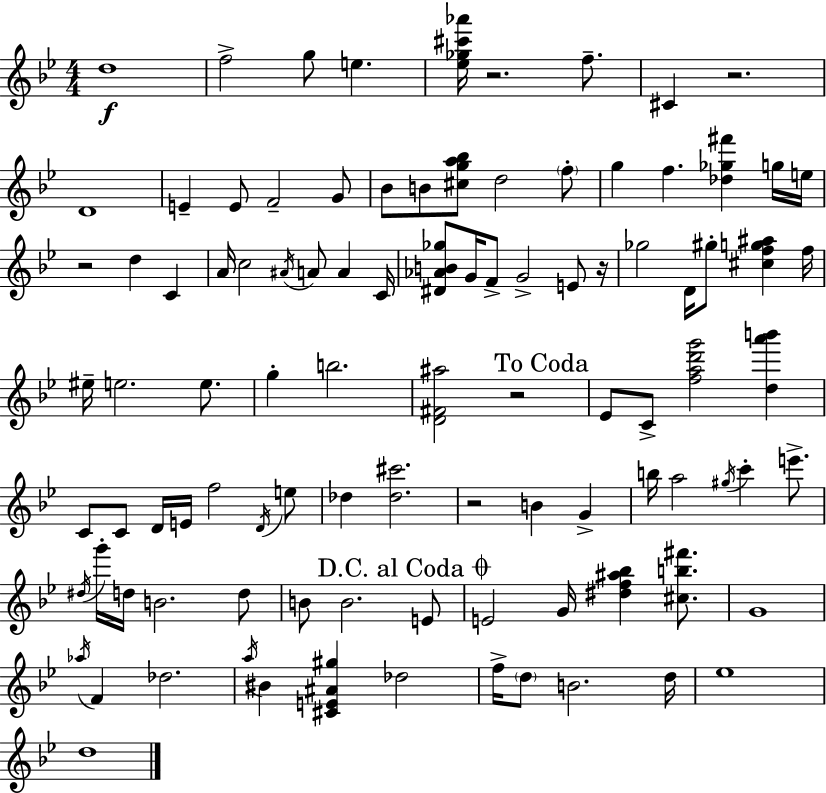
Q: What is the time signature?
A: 4/4